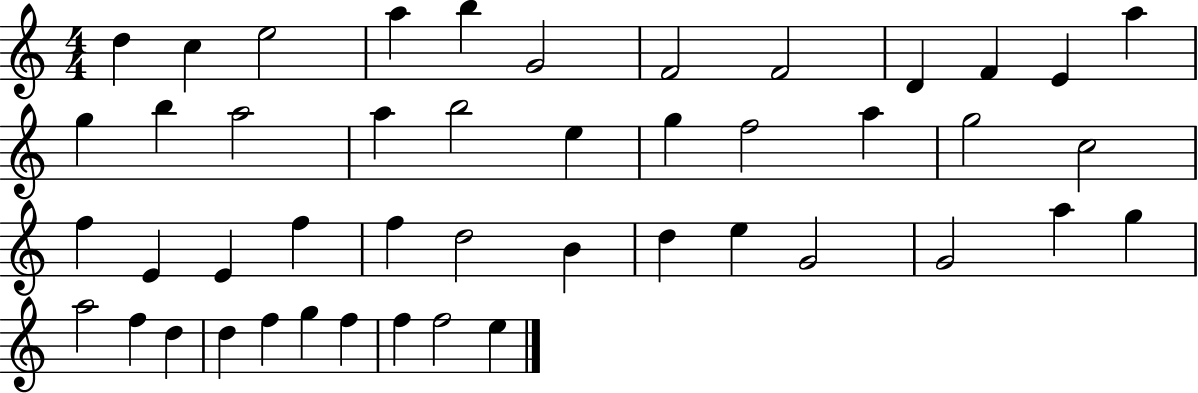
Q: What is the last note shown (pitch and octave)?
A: E5